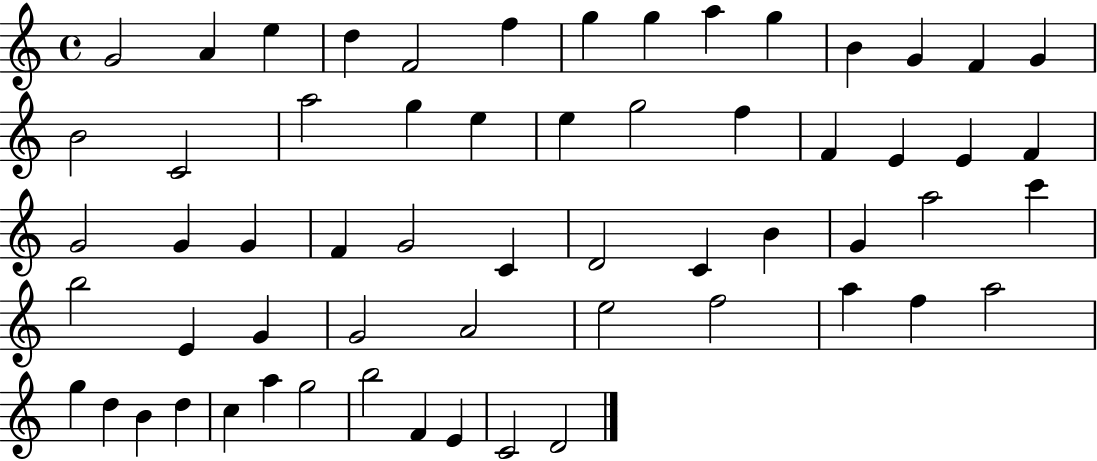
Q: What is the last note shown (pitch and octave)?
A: D4